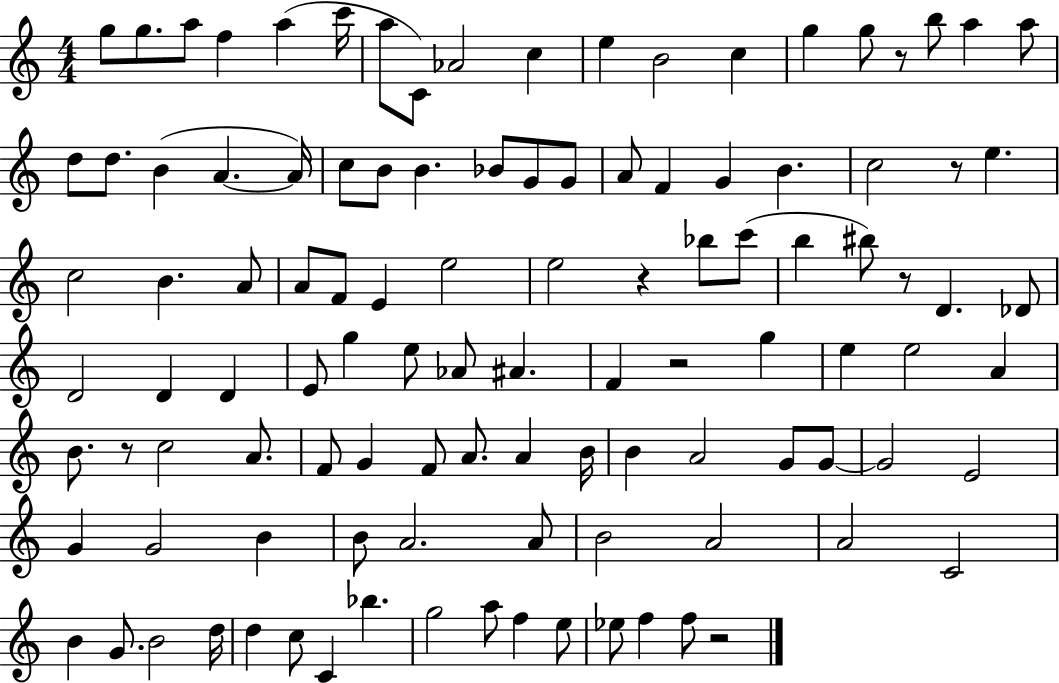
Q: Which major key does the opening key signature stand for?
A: C major